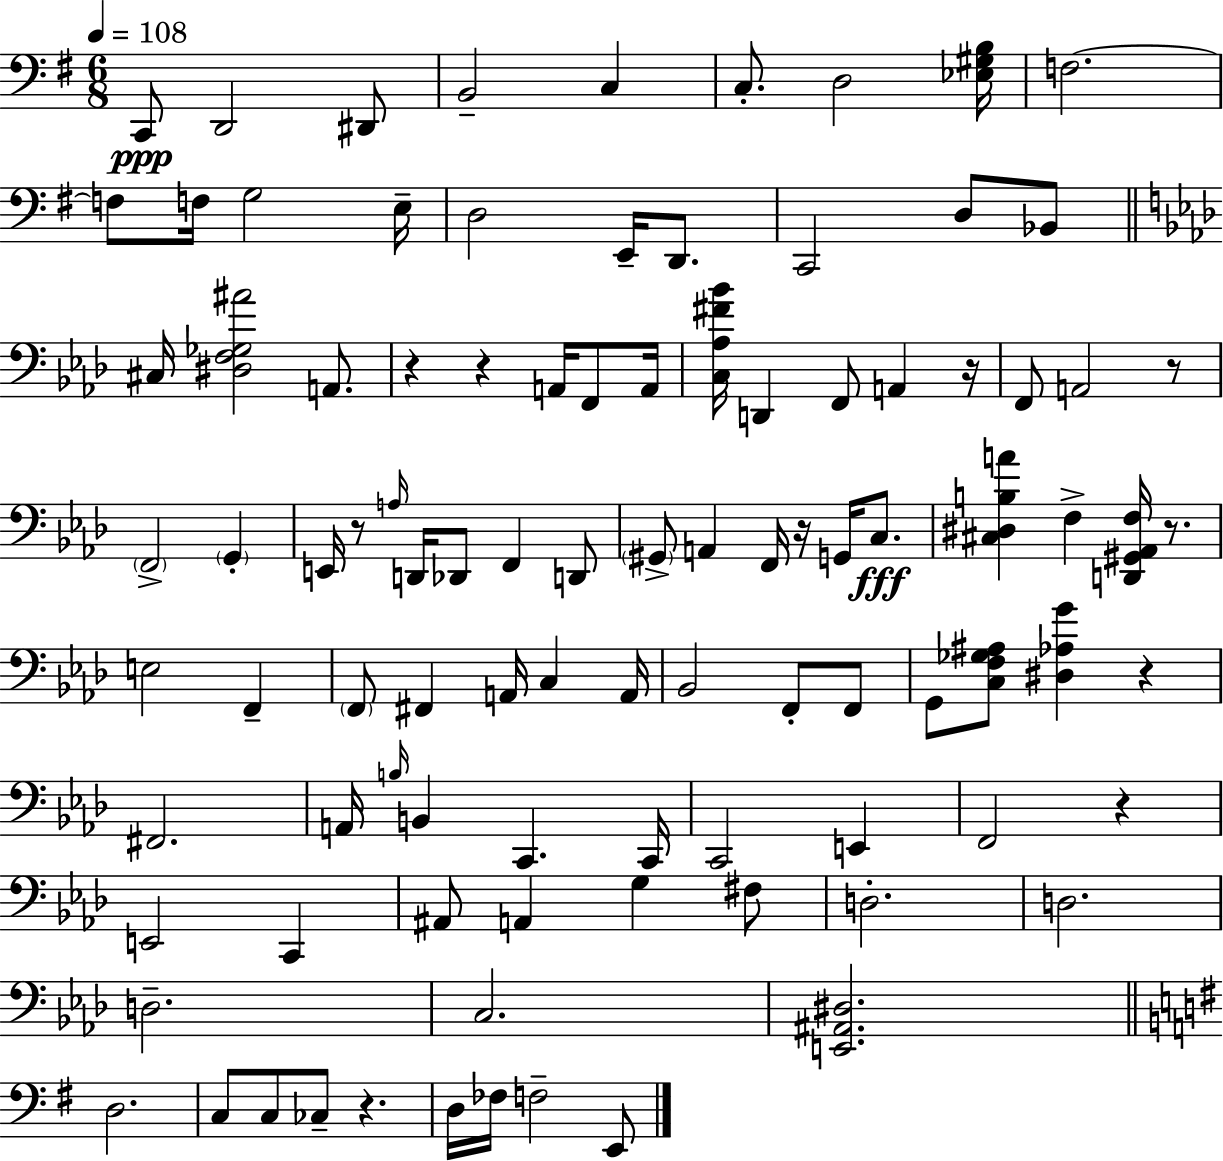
C2/e D2/h D#2/e B2/h C3/q C3/e. D3/h [Eb3,G#3,B3]/s F3/h. F3/e F3/s G3/h E3/s D3/h E2/s D2/e. C2/h D3/e Bb2/e C#3/s [D#3,F3,Gb3,A#4]/h A2/e. R/q R/q A2/s F2/e A2/s [C3,Ab3,F#4,Bb4]/s D2/q F2/e A2/q R/s F2/e A2/h R/e F2/h G2/q E2/s R/e {A3/s} D2/s Db2/e F2/q D2/e G#2/e A2/q F2/s R/s G2/s C3/e. [C#3,D#3,B3,A4]/q F3/q [D2,G#2,Ab2,F3]/s R/e. E3/h F2/q F2/e F#2/q A2/s C3/q A2/s Bb2/h F2/e F2/e G2/e [C3,F3,Gb3,A#3]/e [D#3,Ab3,G4]/q R/q F#2/h. A2/s {B3/s} B2/q C2/q. C2/s C2/h E2/q F2/h R/q E2/h C2/q A#2/e A2/q G3/q F#3/e D3/h. D3/h. D3/h. C3/h. [E2,A#2,D#3]/h. D3/h. C3/e C3/e Cb3/e R/q. D3/s Fb3/s F3/h E2/e